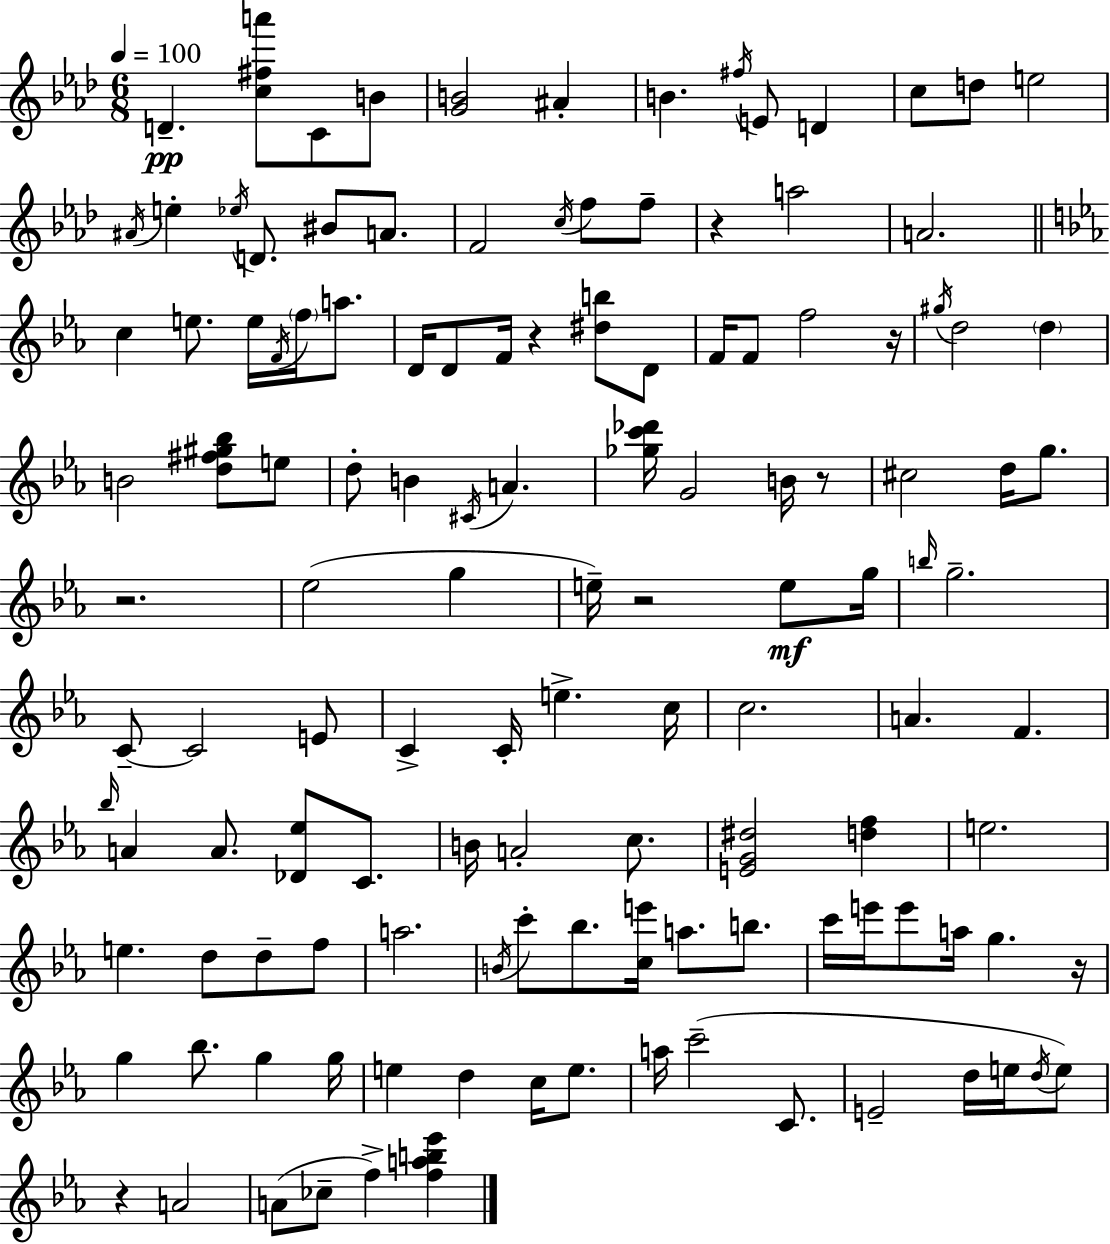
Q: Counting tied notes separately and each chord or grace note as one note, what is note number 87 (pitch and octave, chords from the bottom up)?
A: F5